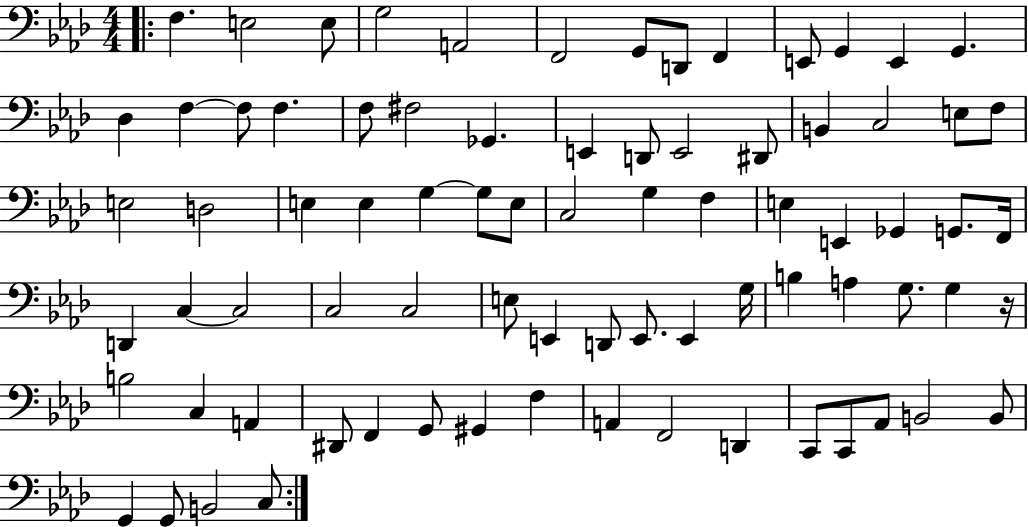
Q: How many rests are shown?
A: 1